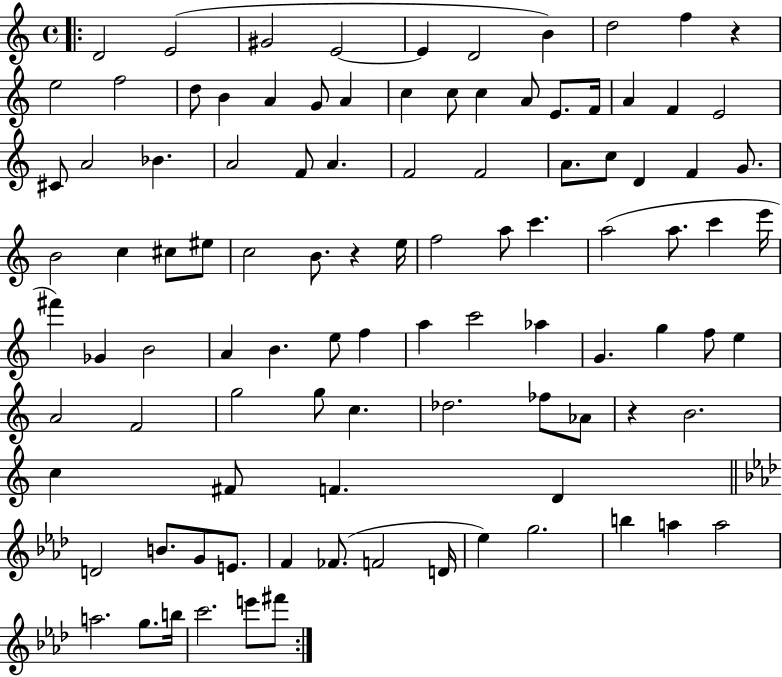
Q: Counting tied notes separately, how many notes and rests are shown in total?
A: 101